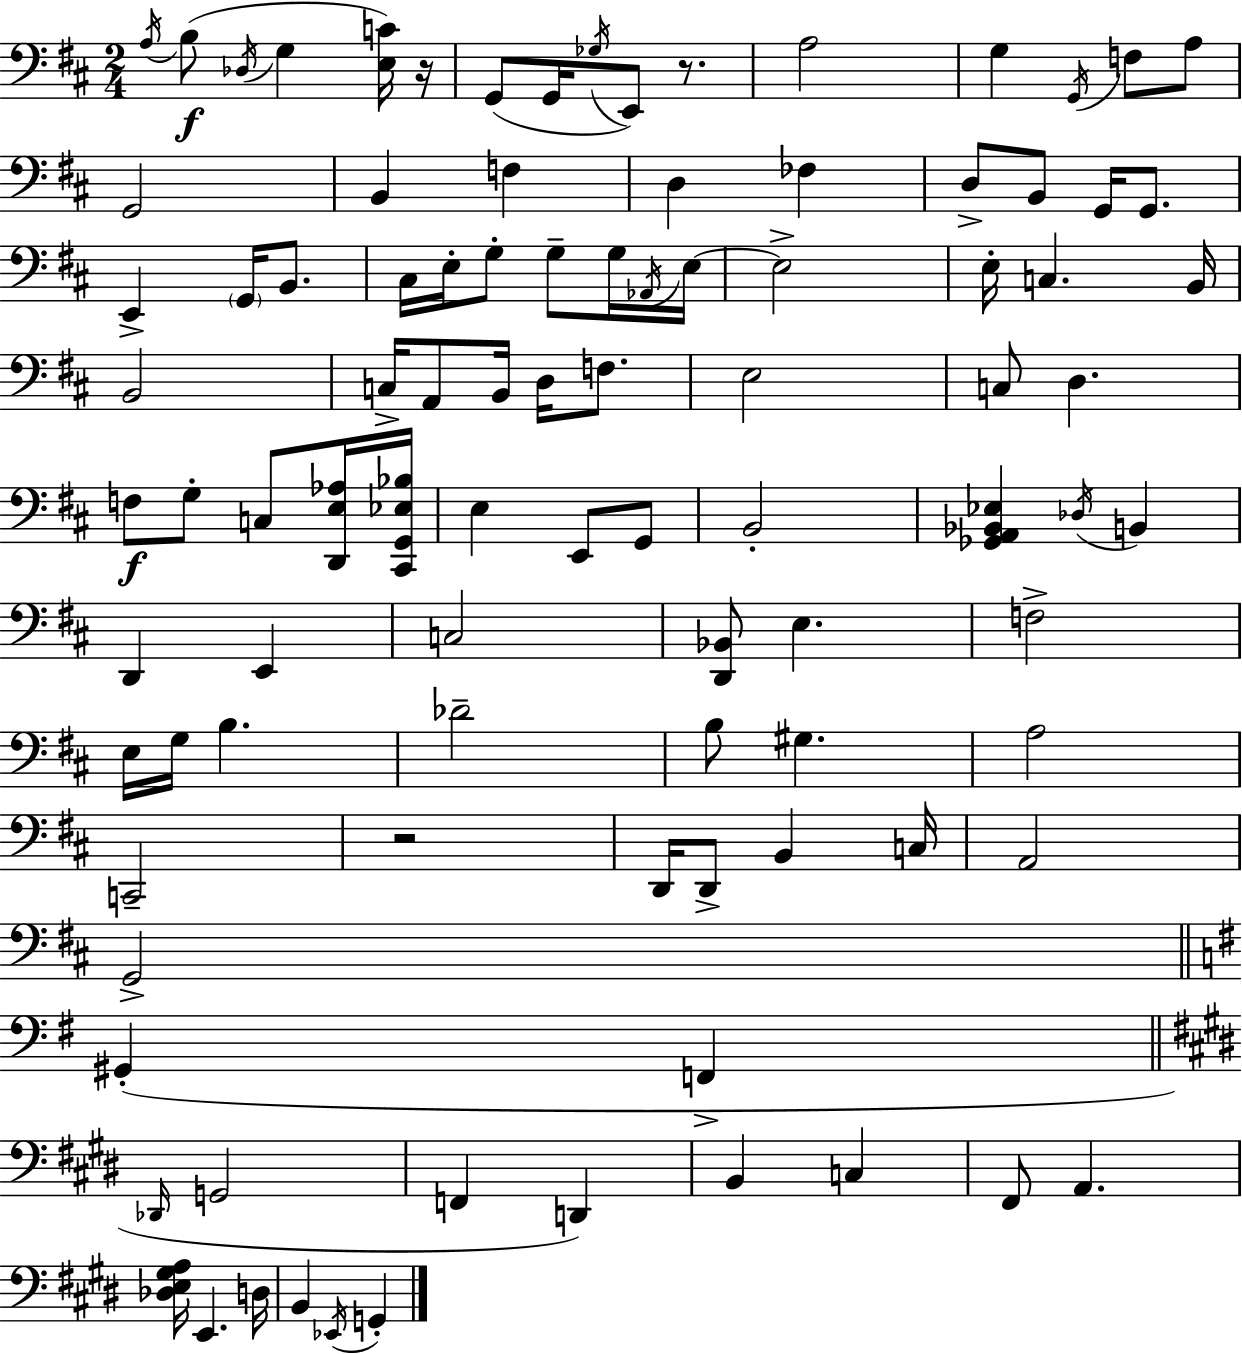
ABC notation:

X:1
T:
M:2/4
L:1/8
K:D clef=bass
{/A,/2} (!f!B, {/_D,/2} G,2 [E,=C]/2) z/2 | (G,, G,,/2 {/_G,/2} E,,) z3/2 | A,4 | G,2 {/G,,/2} =F, A, |
G,,4 | B,,2 =F,2 | D,2 _F,2 | !accent!D, B,, G,,/2 G,,3/2 |
!accent!E,,2 G,,/2 B,,3/2 | C,/2 .E,/2 .G, !tenuto!G, G,/2 {/_A,,/2} E,/2- | !accent!E,4 | .E,/2 =C,3 B,,/2 |
B,,4 | !accent!=C,/2 A,, B,,/2 D,/2 =F,3/2 | E,4 | =C, D,3 |
!f!=F, .G, =C, [D,,E,_A,]/2 [^C,,G,,_E,_B,]/2 | E,2 E,, G,, | .B,,4 | [_G,,A,,_B,,_E,]2 {/_D,/2} =B,,2 |
D,,2 E,,2 | =C,4 | [D,,_B,,] E,3 | !accent!=F,4 |
E,/2 G,/2 B,3 | !tenuto!_D4 | B, ^G,3 | A,4 |
!tenuto!=C,,4 | z4 | D,,/2 !accent!D,, B,,2 =C,/2 | A,,4 |
!accent!G,,4 ||
K:G clef=bass
(.^G,,2 !accent!=F,,2 ||
K:E clef=bass
{_D,,/2} =G,,4 | =F,,2 =D,,2) | B,,2 =C,2 | F,, A,,3 |
[_D,E,G,A,]/2 E,,3 =D,/2 | B,,2 {/_E,,/2} .=G,,2 |]